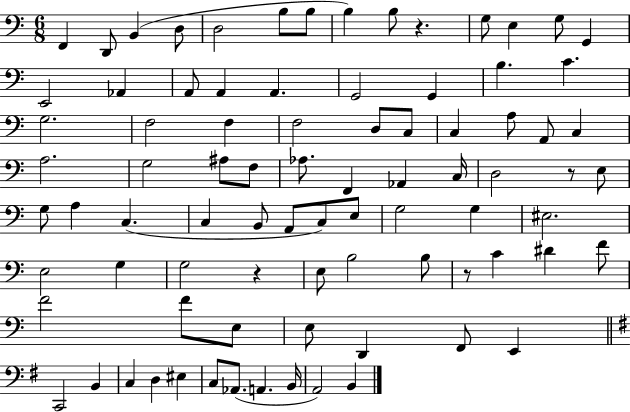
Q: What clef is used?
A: bass